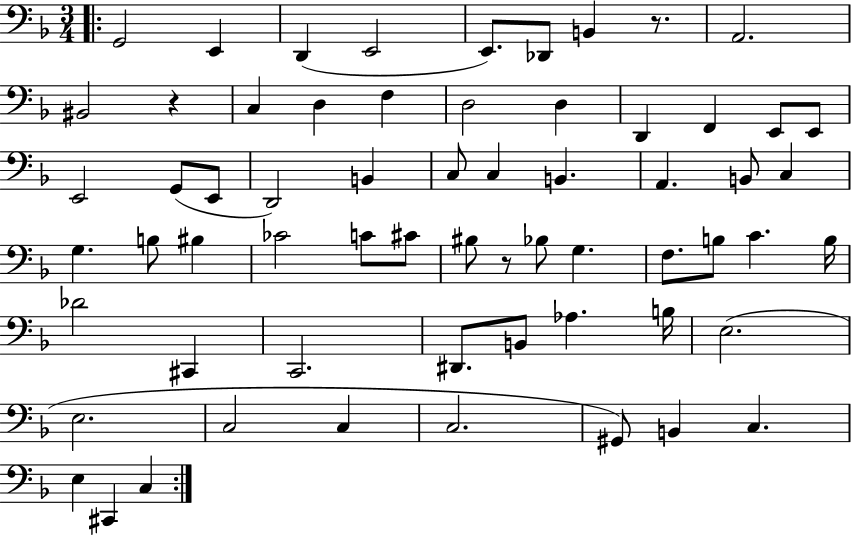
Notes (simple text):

G2/h E2/q D2/q E2/h E2/e. Db2/e B2/q R/e. A2/h. B#2/h R/q C3/q D3/q F3/q D3/h D3/q D2/q F2/q E2/e E2/e E2/h G2/e E2/e D2/h B2/q C3/e C3/q B2/q. A2/q. B2/e C3/q G3/q. B3/e B#3/q Cb4/h C4/e C#4/e B#3/e R/e Bb3/e G3/q. F3/e. B3/e C4/q. B3/s Db4/h C#2/q C2/h. D#2/e. B2/e Ab3/q. B3/s E3/h. E3/h. C3/h C3/q C3/h. G#2/e B2/q C3/q. E3/q C#2/q C3/q